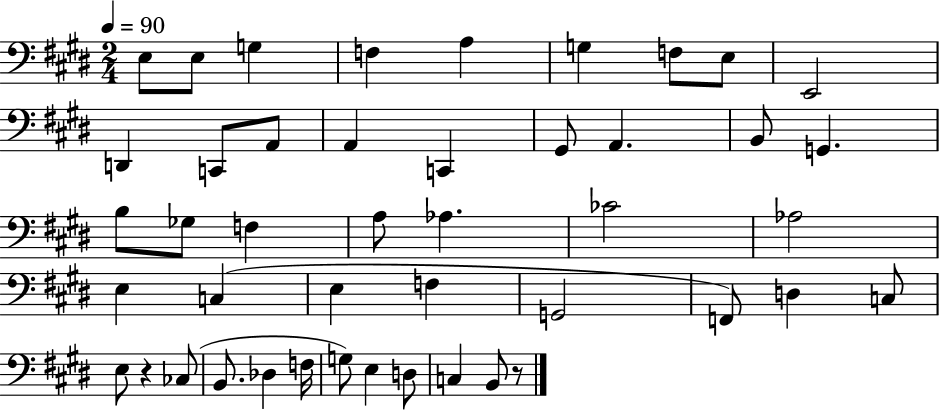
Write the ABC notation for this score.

X:1
T:
M:2/4
L:1/8
Q:1/4=90
K:E clef=bass
E, E, =G,2 | =F,2 A,2 | =G,2 =F, E, | E,,4 |
=D,,2 =C,, A,, | A,,2 =C,,2 | G,, A,,3 | B,, =G,,3 |
B, _G, =F,2 | A, _A,3 | _C4 | _A,4 |
E,2 (=C,2 | E,2 =F,2 | =G,,4 | =F,,) =D,2 =C, |
E, z2 (_C, | B,,3/2 _D,2 =F,/2 | =G,) E,2 =D, | =C,2 B,, z |]